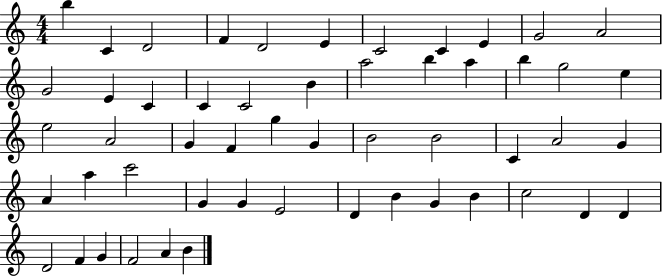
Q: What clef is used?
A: treble